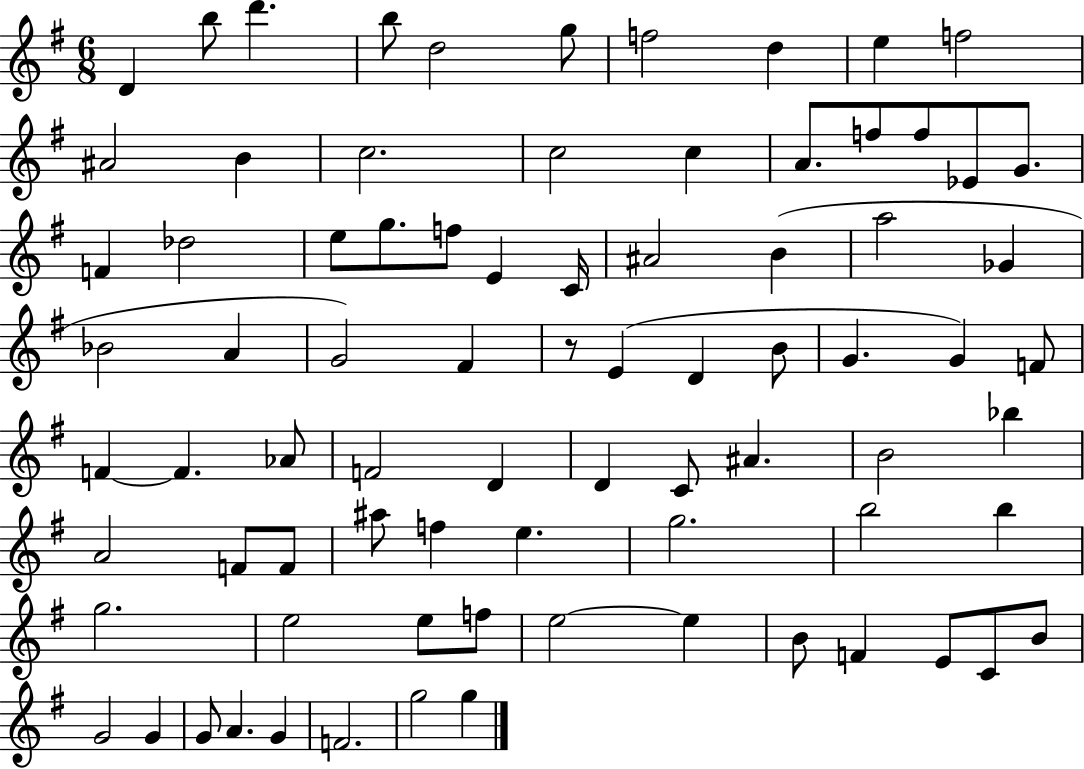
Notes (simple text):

D4/q B5/e D6/q. B5/e D5/h G5/e F5/h D5/q E5/q F5/h A#4/h B4/q C5/h. C5/h C5/q A4/e. F5/e F5/e Eb4/e G4/e. F4/q Db5/h E5/e G5/e. F5/e E4/q C4/s A#4/h B4/q A5/h Gb4/q Bb4/h A4/q G4/h F#4/q R/e E4/q D4/q B4/e G4/q. G4/q F4/e F4/q F4/q. Ab4/e F4/h D4/q D4/q C4/e A#4/q. B4/h Bb5/q A4/h F4/e F4/e A#5/e F5/q E5/q. G5/h. B5/h B5/q G5/h. E5/h E5/e F5/e E5/h E5/q B4/e F4/q E4/e C4/e B4/e G4/h G4/q G4/e A4/q. G4/q F4/h. G5/h G5/q